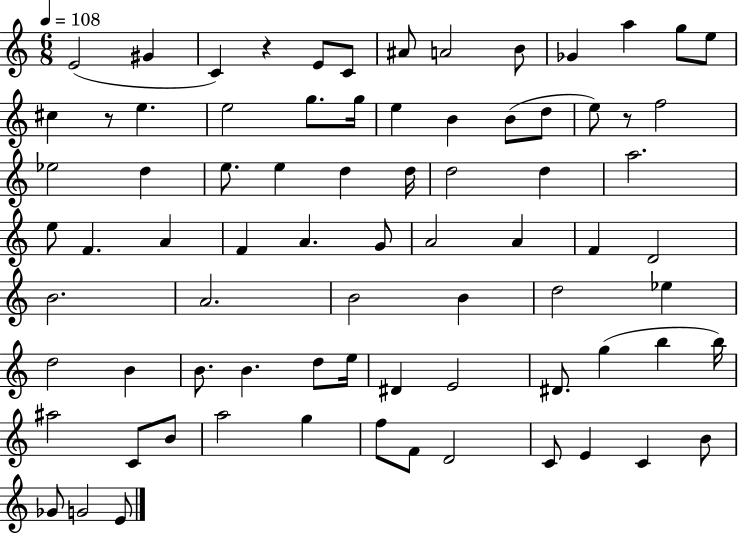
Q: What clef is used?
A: treble